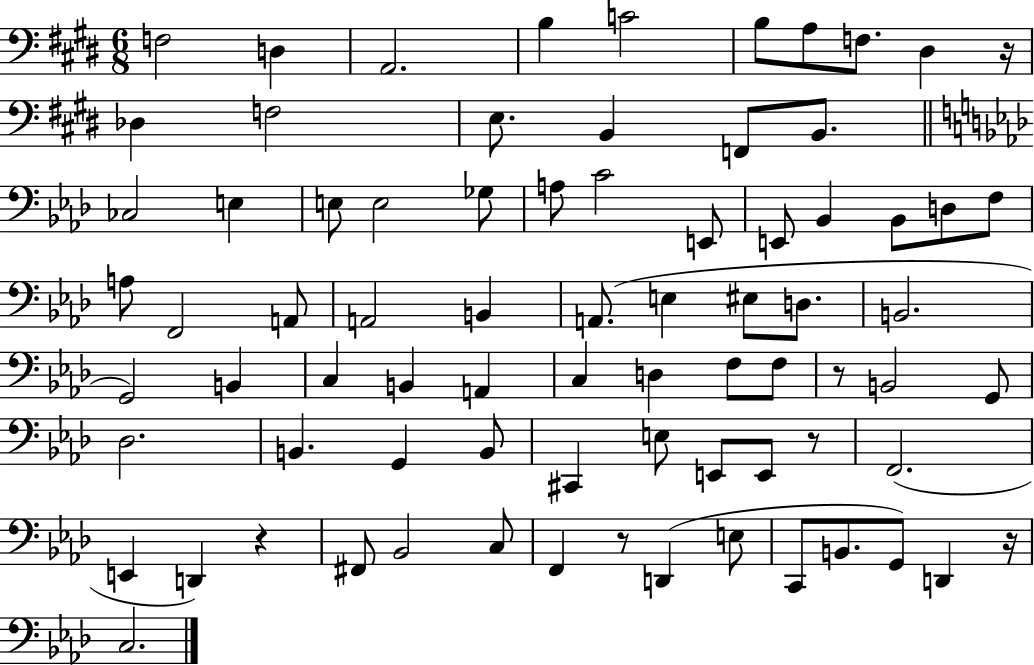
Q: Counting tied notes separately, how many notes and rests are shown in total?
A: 77